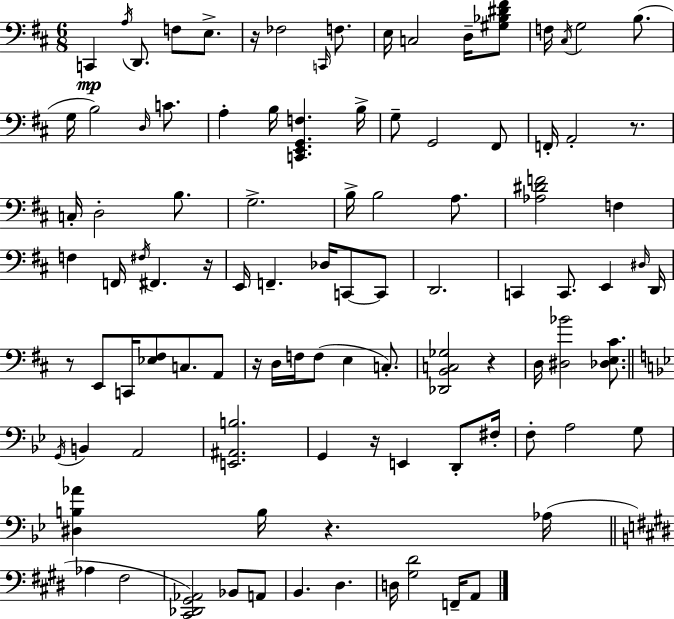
{
  \clef bass
  \numericTimeSignature
  \time 6/8
  \key d \major
  c,4\mp \acciaccatura { a16 } d,8. f8 e8.-> | r16 fes2 \grace { c,16 } f8. | e16 c2 d16-- <gis bes dis' fis'>8 | f16 \acciaccatura { cis16 } g2 b8.( | \break g16 b2) \grace { d16 } c'8. | a4-. b16 <c, e, g, f>4. b16-> | g8-- g,2 fis,8 | f,16-. a,2-. r8. | \break c16-. d2-. b8. | g2.-> | b16-> b2 a8. | <aes dis' f'>2 f4 | \break f4 f,16 \acciaccatura { fis16 } fis,4. r16 | e,16 f,4.-- des16 c,8~ c,8 | d,2. | c,4 c,8. e,4 \grace { dis16 } d,16 | \break r8 e,8 c,16 <ees fis>8 c8. a,8 | r16 d16 f16 f8( e4 c8.-.) | <des, b, c ges>2 r4 | d16 <dis bes'>2 <des e cis'>8. | \break \bar "||" \break \key bes \major \acciaccatura { g,16 } b,4 a,2 | <e, ais, b>2. | g,4 r16 e,4 d,8-. fis16-. | f8-. a2 g8 | \break <dis b aes'>4 b16 r4. aes16( | \bar "||" \break \key e \major aes4 fis2 | <cis, des, gis, aes,>2) bes,8 a,8 | b,4. dis4. | d16 <gis dis'>2 f,16-- a,8 | \break \bar "|."
}